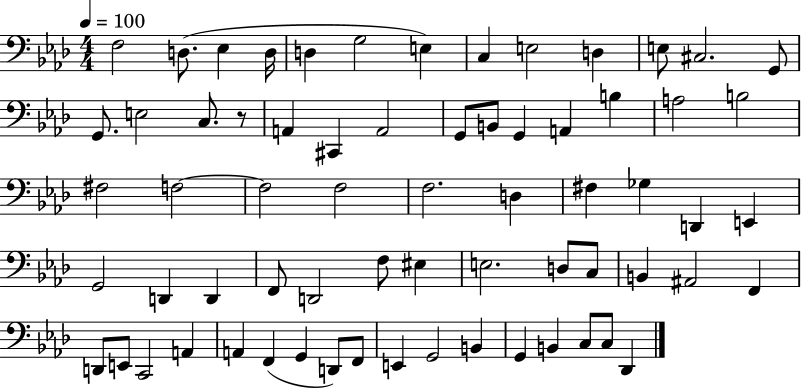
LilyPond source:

{
  \clef bass
  \numericTimeSignature
  \time 4/4
  \key aes \major
  \tempo 4 = 100
  f2 d8.( ees4 d16 | d4 g2 e4) | c4 e2 d4 | e8 cis2. g,8 | \break g,8. e2 c8. r8 | a,4 cis,4 a,2 | g,8 b,8 g,4 a,4 b4 | a2 b2 | \break fis2 f2~ | f2 f2 | f2. d4 | fis4 ges4 d,4 e,4 | \break g,2 d,4 d,4 | f,8 d,2 f8 eis4 | e2. d8 c8 | b,4 ais,2 f,4 | \break d,8 e,8 c,2 a,4 | a,4 f,4( g,4 d,8) f,8 | e,4 g,2 b,4 | g,4 b,4 c8 c8 des,4 | \break \bar "|."
}